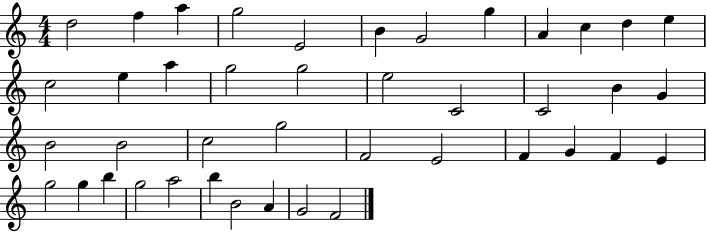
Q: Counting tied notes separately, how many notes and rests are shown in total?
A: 42